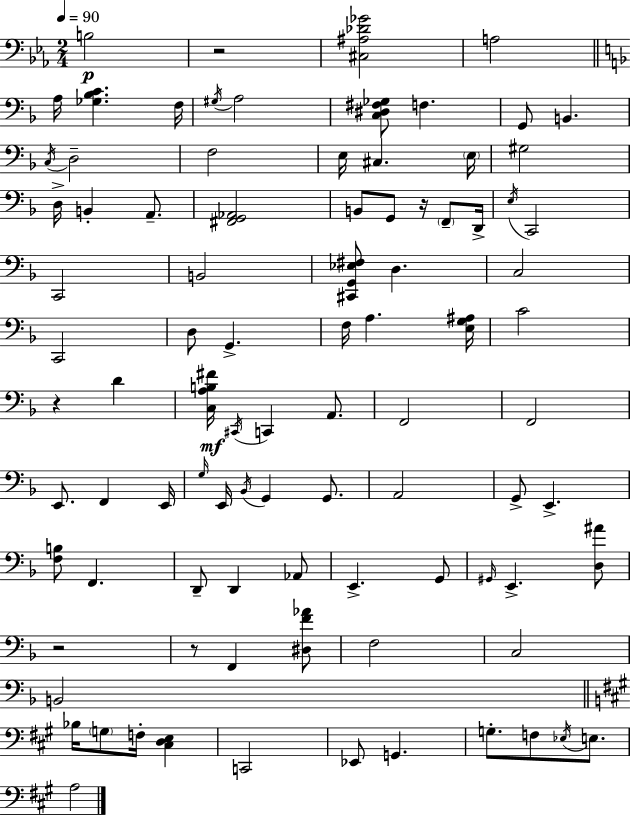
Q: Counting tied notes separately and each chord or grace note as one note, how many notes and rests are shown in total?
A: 91